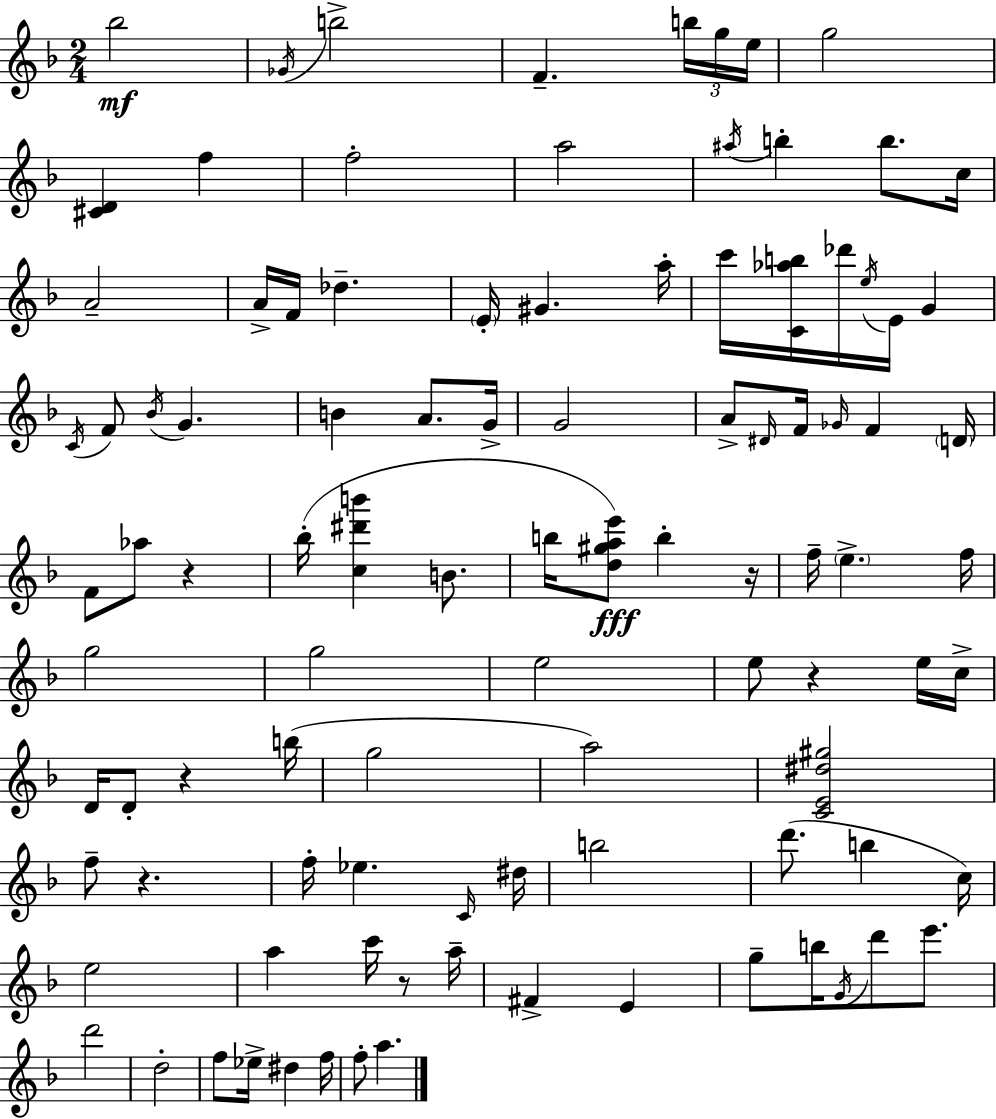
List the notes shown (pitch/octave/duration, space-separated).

Bb5/h {Gb4/s} B5/h F4/q. 3(B5/s G5/s E5/s) G5/h [C#4,D4]/q F5/q F5/h A5/h {A#5/s} B5/q B5/e. C5/s A4/h A4/s F4/s Db5/q. E4/s G#4/q. A5/s C6/s [C4,Ab5,B5]/s Db6/s {E5/s} E4/s G4/q {C4/s} F4/e {Bb4/s} G4/q. B4/q A4/e. G4/s G4/h A4/e {D#4/s} F4/s {Gb4/s} F4/q D4/s F4/e Ab5/e R/q Bb5/s [C5,D#6,B6]/q B4/e. B5/s [D5,G#5,A5,E6]/e B5/q R/s F5/s E5/q. F5/s G5/h G5/h E5/h E5/e R/q E5/s C5/s D4/s D4/e R/q B5/s G5/h A5/h [C4,E4,D#5,G#5]/h F5/e R/q. F5/s Eb5/q. {C4/s} D#5/s B5/h D6/e. B5/q C5/s E5/h A5/q C6/s R/e A5/s F#4/q E4/q G5/e B5/s {G4/s} D6/e E6/e. D6/h D5/h F5/e Eb5/s D#5/q F5/s F5/e A5/q.